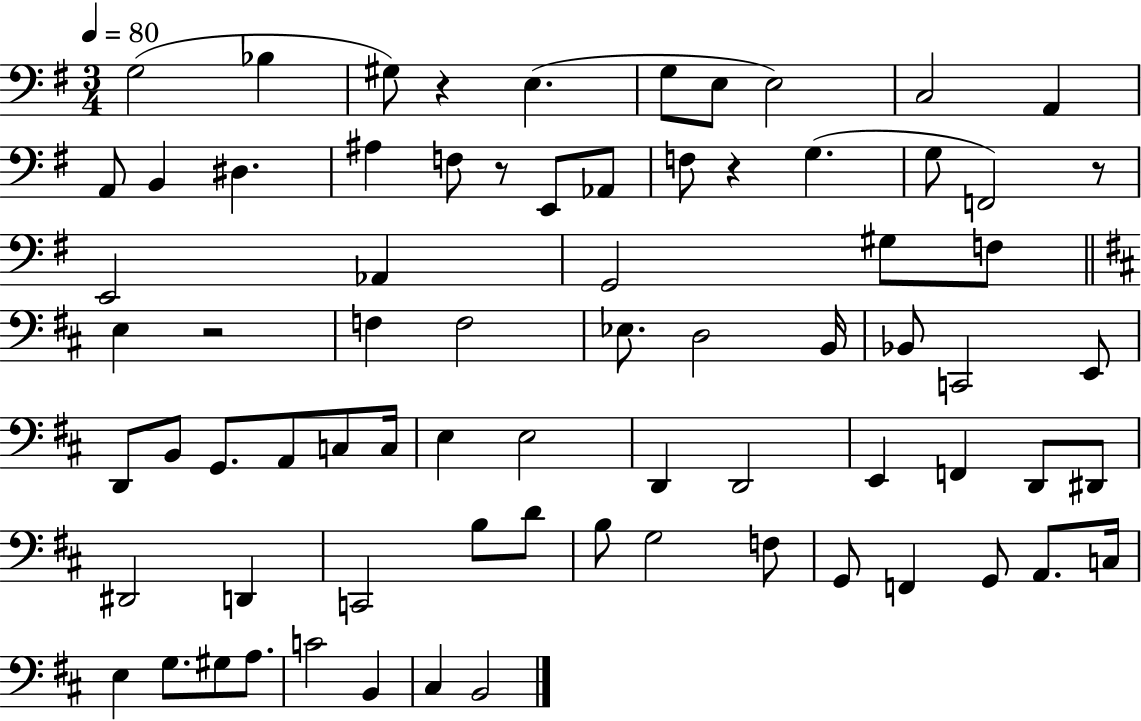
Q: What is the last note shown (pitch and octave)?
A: B2